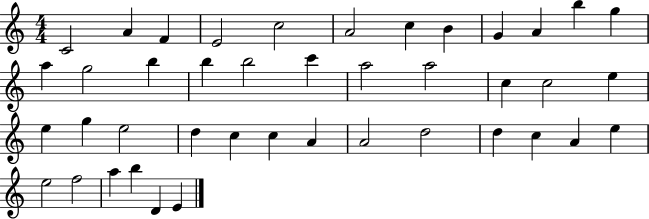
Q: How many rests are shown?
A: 0